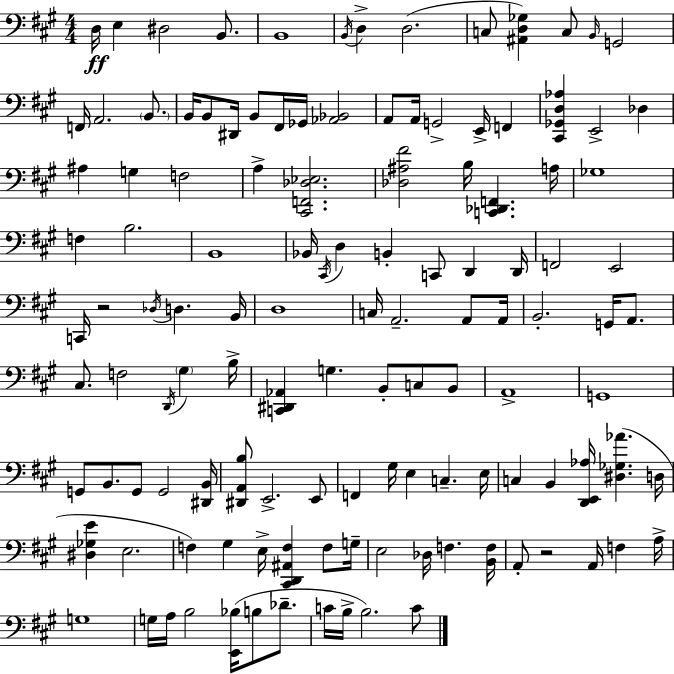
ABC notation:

X:1
T:
M:4/4
L:1/8
K:A clef=bass
!ff!D,/2 E,2 ^D,4 B,,3/2 | B,,8 | {/B,,/2} !accent!D,2 (D,6 | =C, [^A,,D,_G,]2) =C, {B,,/2} =G,,4 |
=F,,/2 A,,6 B,,3/2 | B,,/2 B,, ^D,,/2 B,, F,,/2 _G,,/2 [_A,,_B,,]4 | A,, A,,/2 !accent!=G,,4 !accent!E,,/2 =F,,2 | [C,,_G,,D,_A,]2 !accent!E,,4 _D,2 |
^A,2 =G,2 =F,4 | !accent!A,2 [C,,=F,,_D,_E,]6 | [_D,^A,F]4 B,/2 [=C,,_D,,=F,,]3 =A,/2 | _G,8 |
=F,2 B,6 | B,,8 | _B,,/2 {/C,,/2} D,2 .=B,,2 =C,, D,,2 D,,/2 | =F,,4 E,,4 |
=C,,/2 z4 {/_D,/2} =D,3 B,,/2 | D,8 | =C,/2 !tenuto!A,,6 A,, A,,/2 | .B,,6 =G,,/2 A,,3/2 |
C,3/2 =F,4 {/D,,/2} G,2 !accent!B,/2 | [=C,,^D,,_A,,]2 =G,3 .B,, =C, B,, | !accent!A,,8 | =G,,8 |
=G,, B,,3/2 =G,, =G,,4 [^D,,B,,]/2 | [^D,,A,,B,] !accent!E,,6 E,, | =F,,2 G,/2 E,2 !tenuto!=C,3 E,/2 | =C,2 B,,2 [D,,E,,_A,]/2 ([^D,_G,_A]3 =D,/2 |
[^D,_G,E]2 E,6 | =F,2) G,2 !accent!E,/2 [C,,D,,^A,,=F,]2 =F, !tenuto!=G,/2 | E,4 _D,/2 =F,3 [B,,=F,]/2 | .A,, z4 A,,/2 =F,2 !accent!A,/2 |
=G,8 | =G,/2 A,/2 B,4 ([E,,_B,]/2 =B, !tenuto!_D3/2 | =C/2 !accent!B,/2 B,6) =C |]